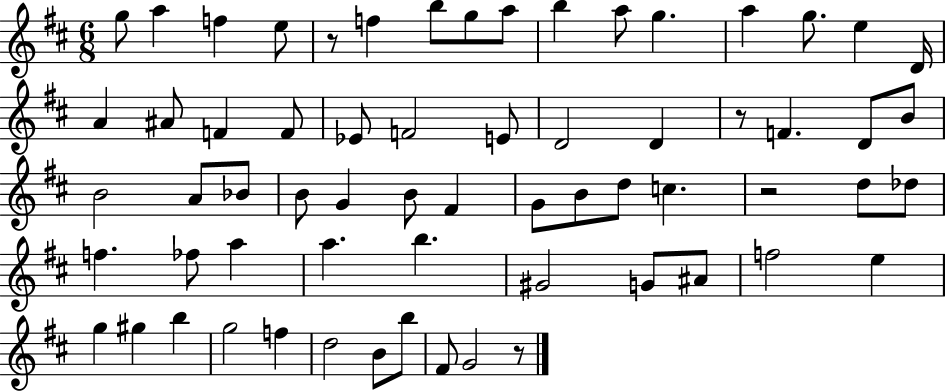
X:1
T:
M:6/8
L:1/8
K:D
g a2 =f2 e | z =f2 b g a | b2 a g3 | a2 g3/2 e2 D/2 |
A2 ^A =F2 =F | _E =F4 =E | D4 D2 | z =F3 D B |
B4 A _B | B G2 B F2 | G B d =c3 | z4 d _d |
=f3 _f a2 | a3 b3 | ^G4 =G ^A | =f4 e2 |
g2 ^g2 b2 | g4 =f2 | d4 B b | F G4 z |]